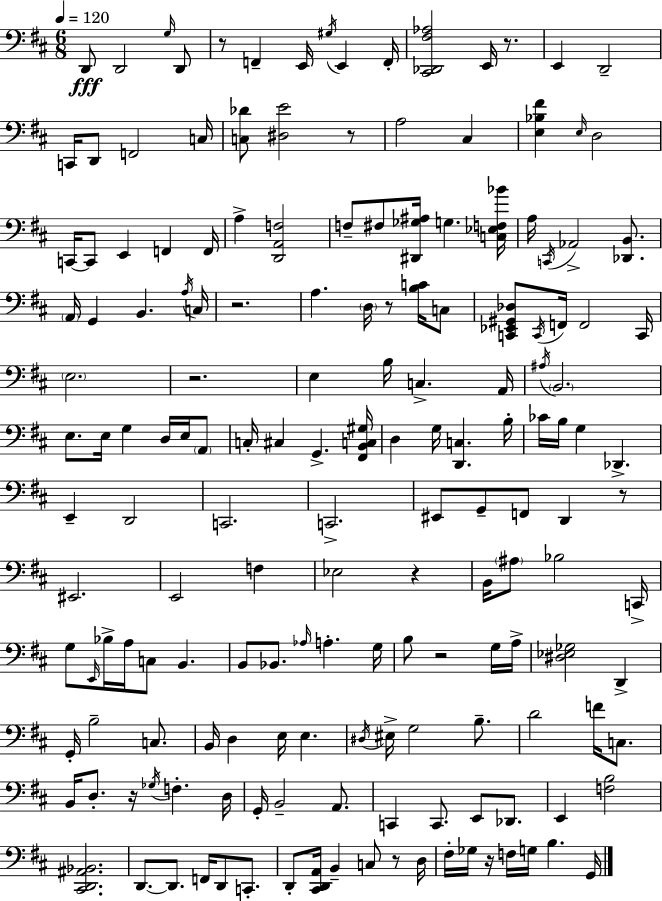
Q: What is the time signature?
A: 6/8